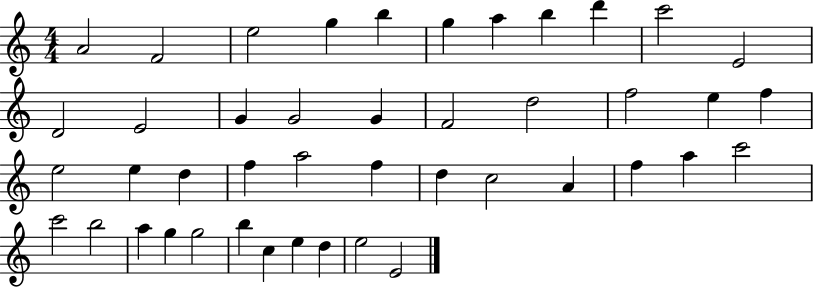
X:1
T:
M:4/4
L:1/8
K:C
A4 F4 | e4 g2 b2 | g2 a2 b2 d'2 | c'4 E4 |
D4 E4 | G2 G4 G2 | F4 d4 | f4 e2 f2 |
e4 e2 d2 | f2 a4 f2 | d2 c4 A2 | f2 a2 c'4 |
c'4 b4 | a2 g2 g4 | b2 c2 e2 d2 | e4 E4 |]